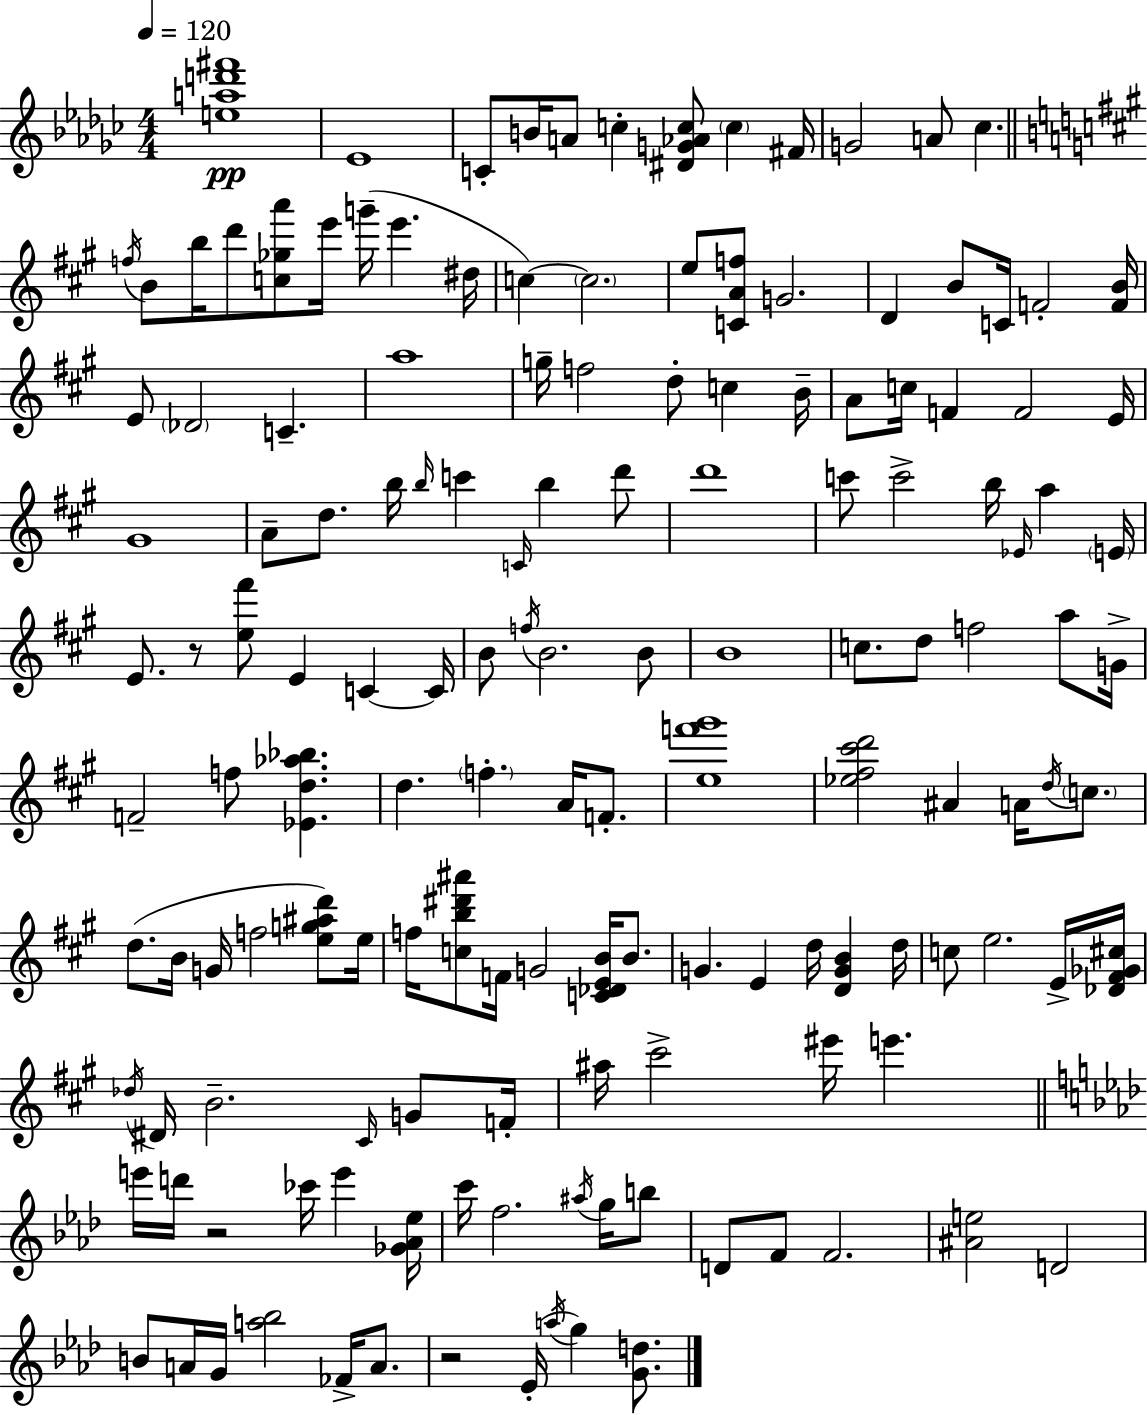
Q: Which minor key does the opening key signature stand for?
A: Eb minor